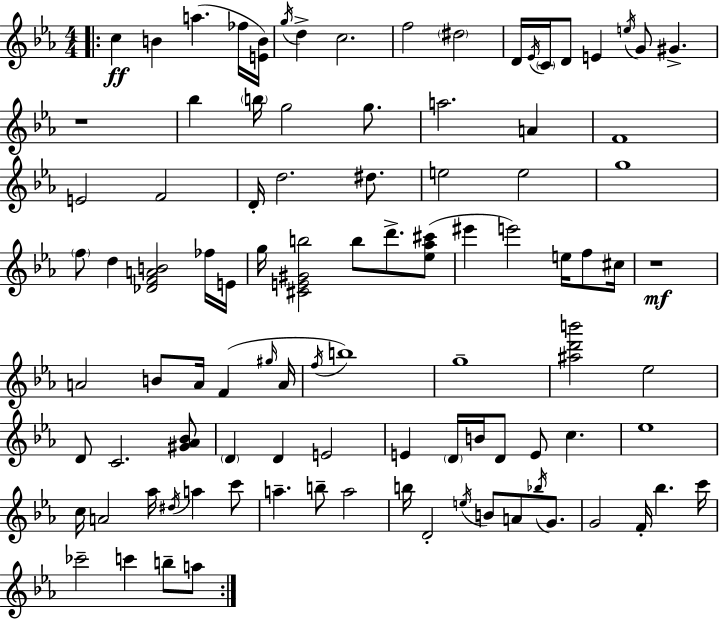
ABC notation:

X:1
T:
M:4/4
L:1/8
K:Cm
|: !ff!c2 =B2 (=a3 _f/2 [=E=B]/2) | {/g/2} !accent!d2 c6 | f4 ^d4 | D/2 {/E/2} C/2 D =E2 {/=e/2} G !accent!^G3 |
z8 | b2 =b/2 g4 g3/2 | =a6 =A2 | F8 |
=E4 F4 | .D/2 d6 ^d3/2 | =e4 =e4 | g8 |
f d2 [_DF=A=B]4 _f/2 =E/2 | g/2 [^C=E^G=b]4 =b !accent!d'3/2 ([_ea^c'] | ^e'2 =e'4) =e/2 f ^c/2 | !mf!z8 |
=A4 =B =A/2 (F2 {^g/2} =A/2 | {/f/2} =b8) | !tenuto!g8 | [^ad'=b']4 e4 |
D C6 [^GAB] | D2 D2 =E4 | =E2 D/2 =B/2 D =E c3 | e8 |
c/2 =A4 _a/2 {/^d/2} =a2 c' | !tenuto!=a3 !tenuto!=b =a4 | =b/2 .D4 {/=e/2} =B =A {/_b/2} G3/2 | G4 .F/2 b3 c'/2 |
!tenuto!_c'4 =c'2 !tenuto!=b =a :|